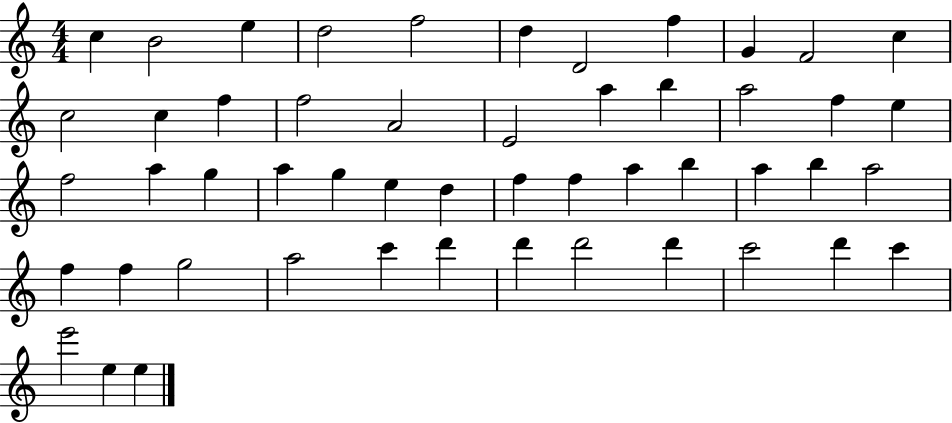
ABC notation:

X:1
T:
M:4/4
L:1/8
K:C
c2 B4 e2 | d4 f4 | d2 D4 f2 | G2 F4 c2 |
c4 c2 f2 | f4 A4 | E4 a2 b2 | a4 f2 e2 |
f4 a2 g2 | a2 g2 e2 d2 | f2 f2 a2 b2 | a2 b2 a4 |
f2 f2 g4 | a4 c'2 d'2 | d'2 d'4 d'2 | c'4 d'2 c'2 |
e'4 e2 e2 |]